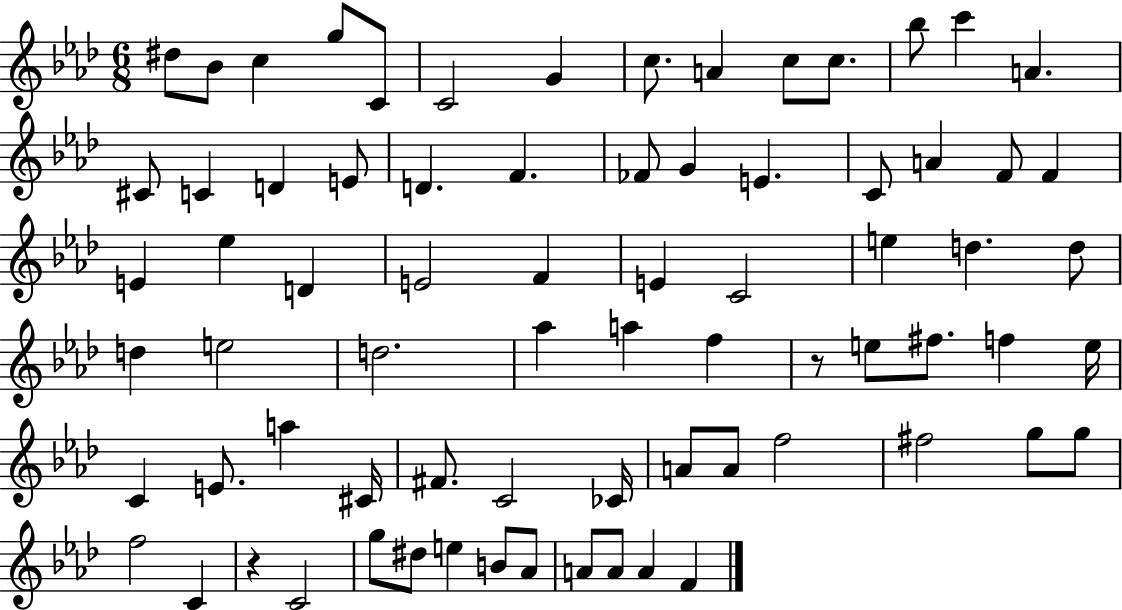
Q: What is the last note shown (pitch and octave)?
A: F4